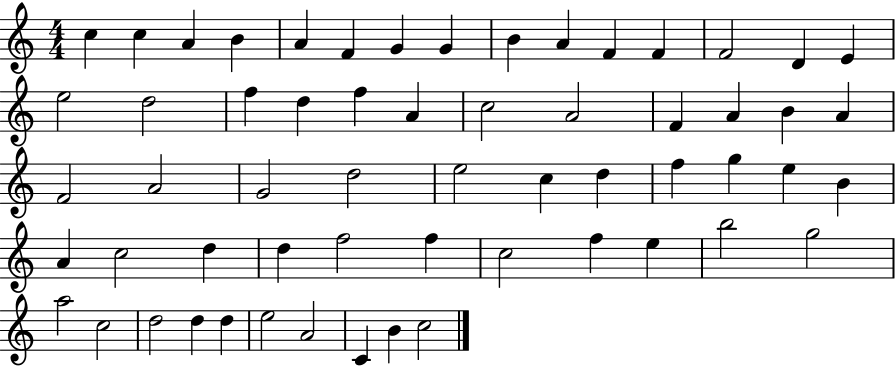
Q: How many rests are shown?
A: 0